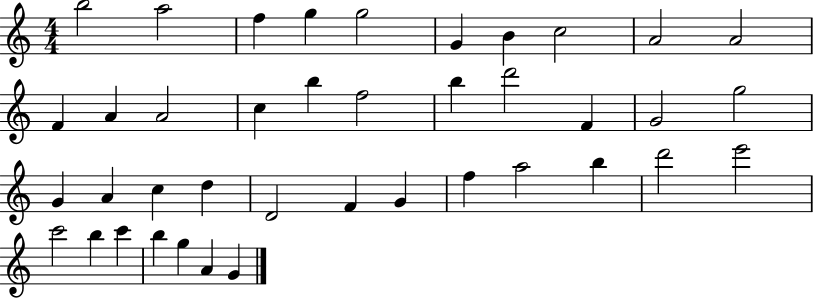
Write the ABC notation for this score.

X:1
T:
M:4/4
L:1/8
K:C
b4 a4 | f2 g2 g4 | G2 B2 c4 | A4 A4 |
F2 A2 A4 | c2 b2 f4 | b2 d'4 F2 | G4 g4 |
G2 A2 c2 d2 | D4 F2 G2 | f2 a4 b2 | d'4 e'4 |
c'4 b2 c'2 | b2 g2 A2 G2 |]